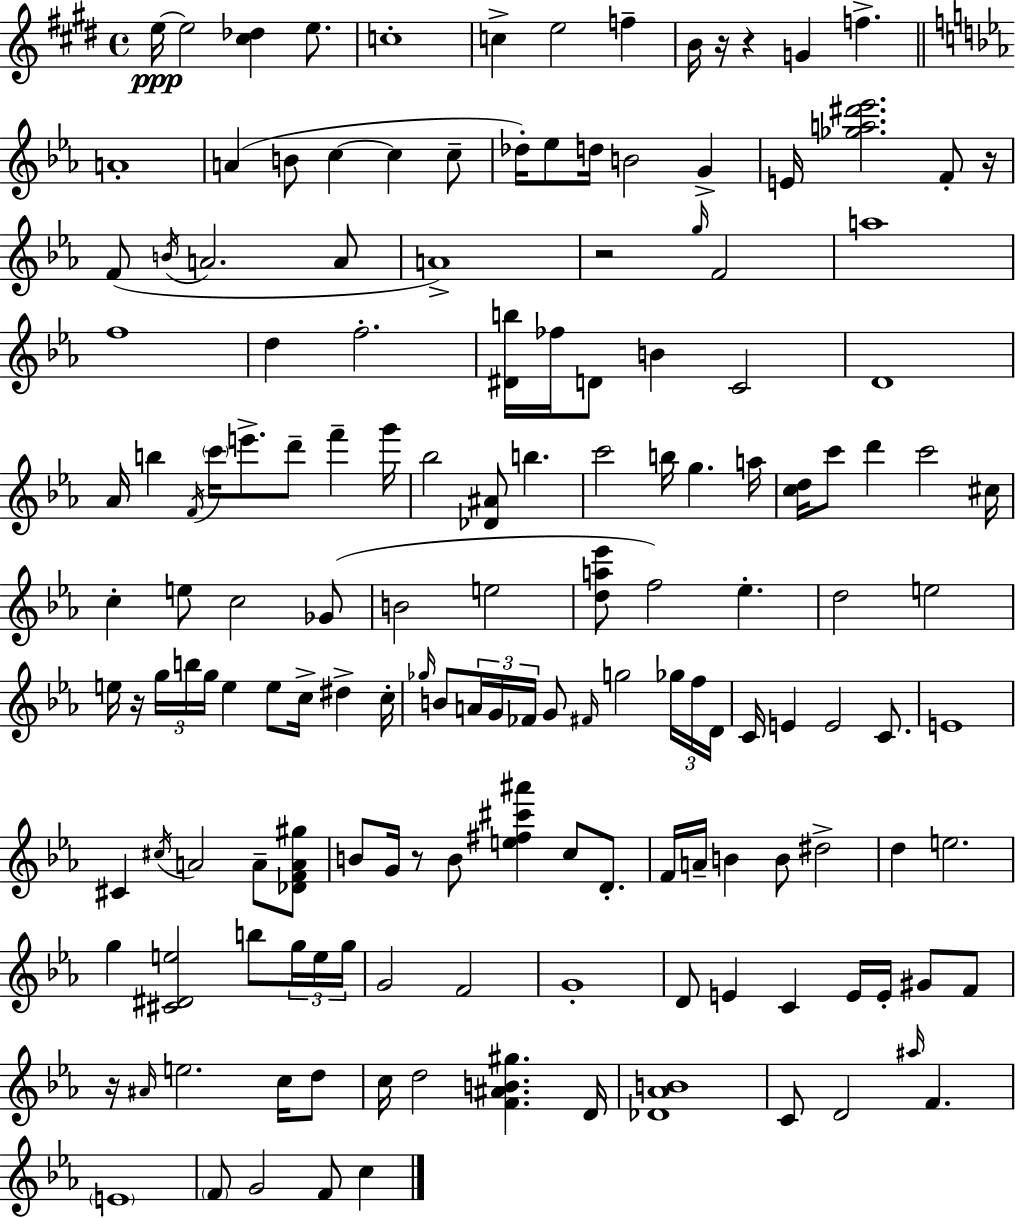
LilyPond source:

{
  \clef treble
  \time 4/4
  \defaultTimeSignature
  \key e \major
  e''16~\ppp e''2 <cis'' des''>4 e''8. | c''1-. | c''4-> e''2 f''4-- | b'16 r16 r4 g'4 f''4.-> | \break \bar "||" \break \key ees \major a'1-. | a'4( b'8 c''4~ c''4 c''8-- | des''16-.) ees''8 d''16 b'2 g'4-> | e'16 <ges'' a'' dis''' ees'''>2. f'8-. r16 | \break f'8( \acciaccatura { b'16 } a'2. a'8 | a'1->) | r2 \grace { g''16 } f'2 | a''1 | \break f''1 | d''4 f''2.-. | <dis' b''>16 fes''16 d'8 b'4 c'2 | d'1 | \break aes'16 b''4 \acciaccatura { f'16 } \parenthesize c'''16 e'''8.-> d'''8-- f'''4-- g'''16 | bes''2 <des' ais'>8 b''4. | c'''2 b''16 g''4. a''16 | <c'' d''>16 c'''8 d'''4 c'''2 cis''16 | \break c''4-. e''8 c''2 ges'8( | b'2 e''2 | <d'' a'' ees'''>8 f''2) ees''4.-. | d''2 e''2 | \break e''16 r16 \tuplet 3/2 { g''16 b''16 g''16 } e''4 e''8 c''16-> dis''4-> c''16-. | \grace { ges''16 } b'8 \tuplet 3/2 { a'16 g'16 fes'16 } g'8 \grace { fis'16 } g''2 \tuplet 3/2 { ges''16 f''16 d'16 } | c'16 e'4 e'2 c'8. | e'1 | \break cis'4 \acciaccatura { cis''16 } a'2 a'8-- <des' f' a' gis''>8 | b'8 g'16 r8 b'8 <e'' fis'' cis''' ais'''>4 c''8 d'8.-. | f'16 a'16-- b'4 b'8 dis''2-> | d''4 e''2. | \break g''4 <cis' dis' e''>2 b''8 \tuplet 3/2 { g''16 e''16 g''16 } | g'2 f'2 | g'1-. | d'8 e'4 c'4 e'16 e'16-. gis'8 f'8 | \break r16 \grace { ais'16 } e''2. c''16 d''8 | c''16 d''2 <f' ais' b' gis''>4. d'16 | <des' aes' b'>1 | c'8 d'2 \grace { ais''16 } f'4. | \break \parenthesize e'1 | \parenthesize f'8 g'2 f'8 c''4 | \bar "|."
}